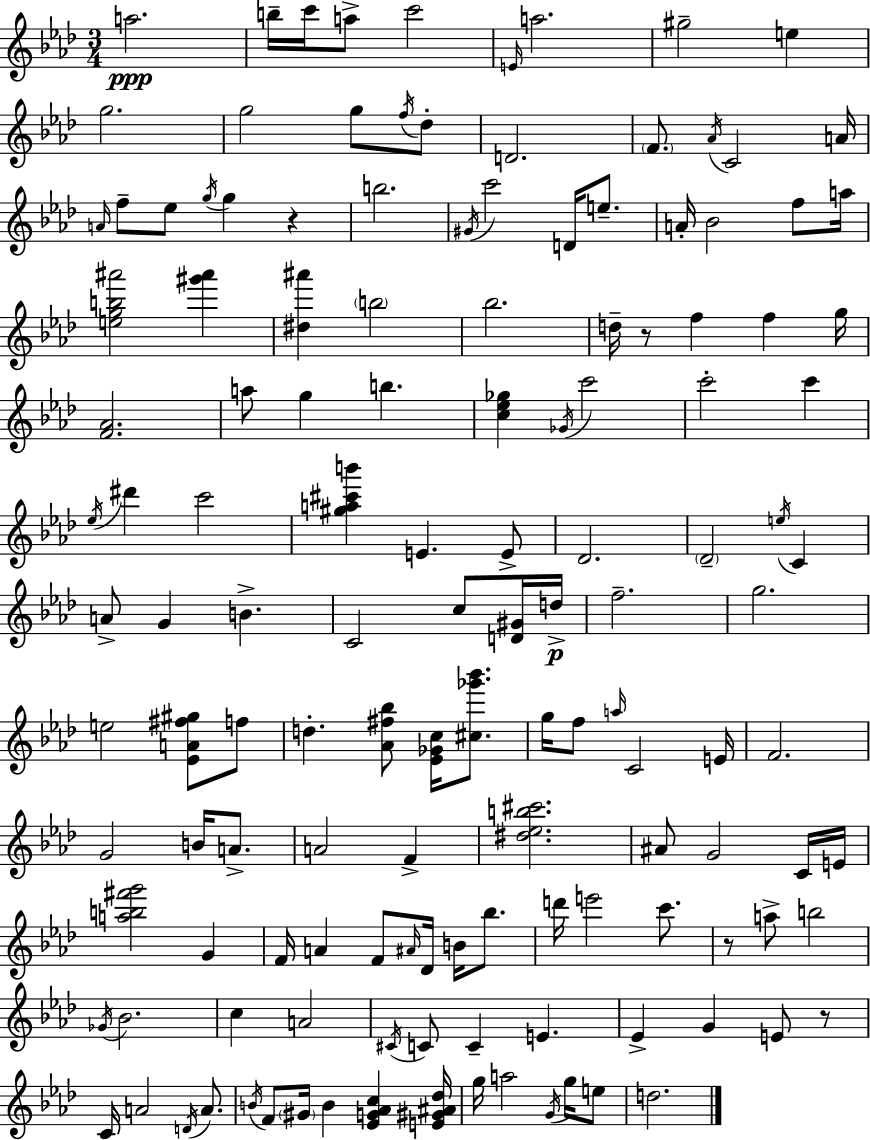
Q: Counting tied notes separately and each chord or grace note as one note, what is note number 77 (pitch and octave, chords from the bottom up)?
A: [C#5,Gb6,Bb6]